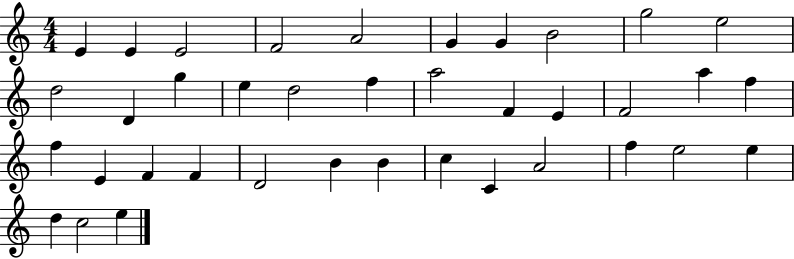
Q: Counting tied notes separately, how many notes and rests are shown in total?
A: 38